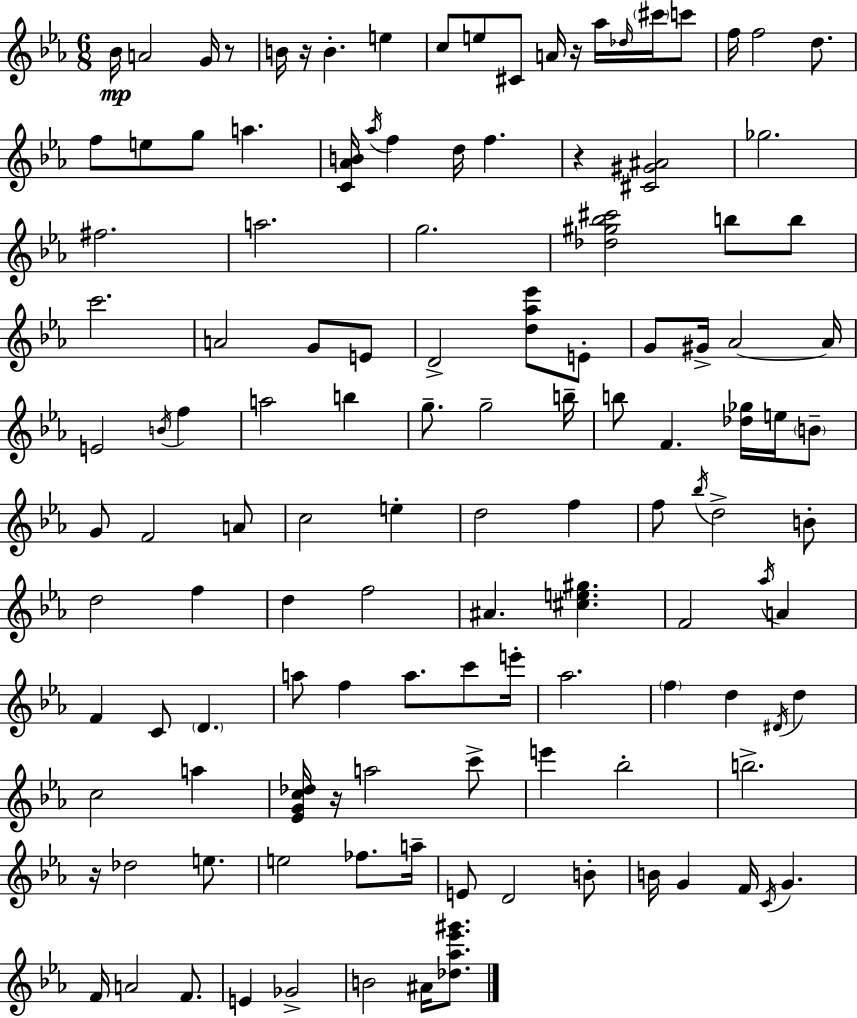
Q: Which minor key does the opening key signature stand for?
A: C minor